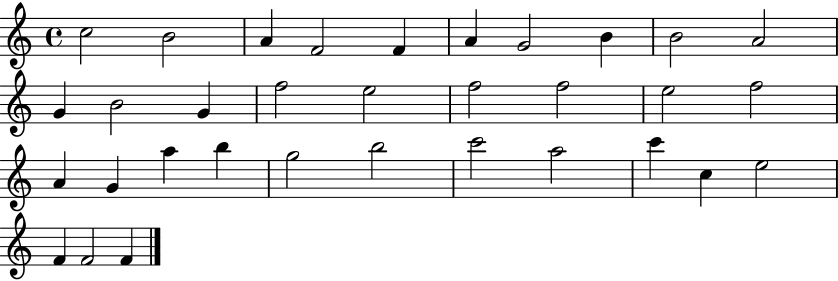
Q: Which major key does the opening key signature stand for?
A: C major